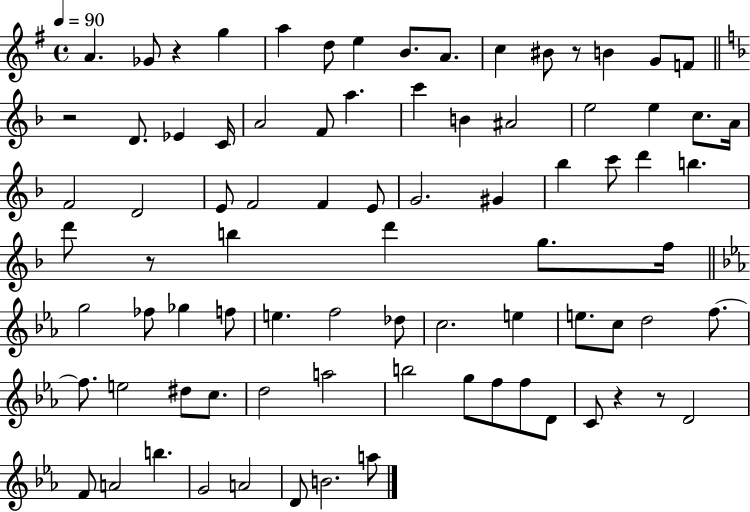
A4/q. Gb4/e R/q G5/q A5/q D5/e E5/q B4/e. A4/e. C5/q B#4/e R/e B4/q G4/e F4/e R/h D4/e. Eb4/q C4/s A4/h F4/e A5/q. C6/q B4/q A#4/h E5/h E5/q C5/e. A4/s F4/h D4/h E4/e F4/h F4/q E4/e G4/h. G#4/q Bb5/q C6/e D6/q B5/q. D6/e R/e B5/q D6/q G5/e. F5/s G5/h Fb5/e Gb5/q F5/e E5/q. F5/h Db5/e C5/h. E5/q E5/e. C5/e D5/h F5/e. F5/e. E5/h D#5/e C5/e. D5/h A5/h B5/h G5/e F5/e F5/e D4/e C4/e R/q R/e D4/h F4/e A4/h B5/q. G4/h A4/h D4/e B4/h. A5/e